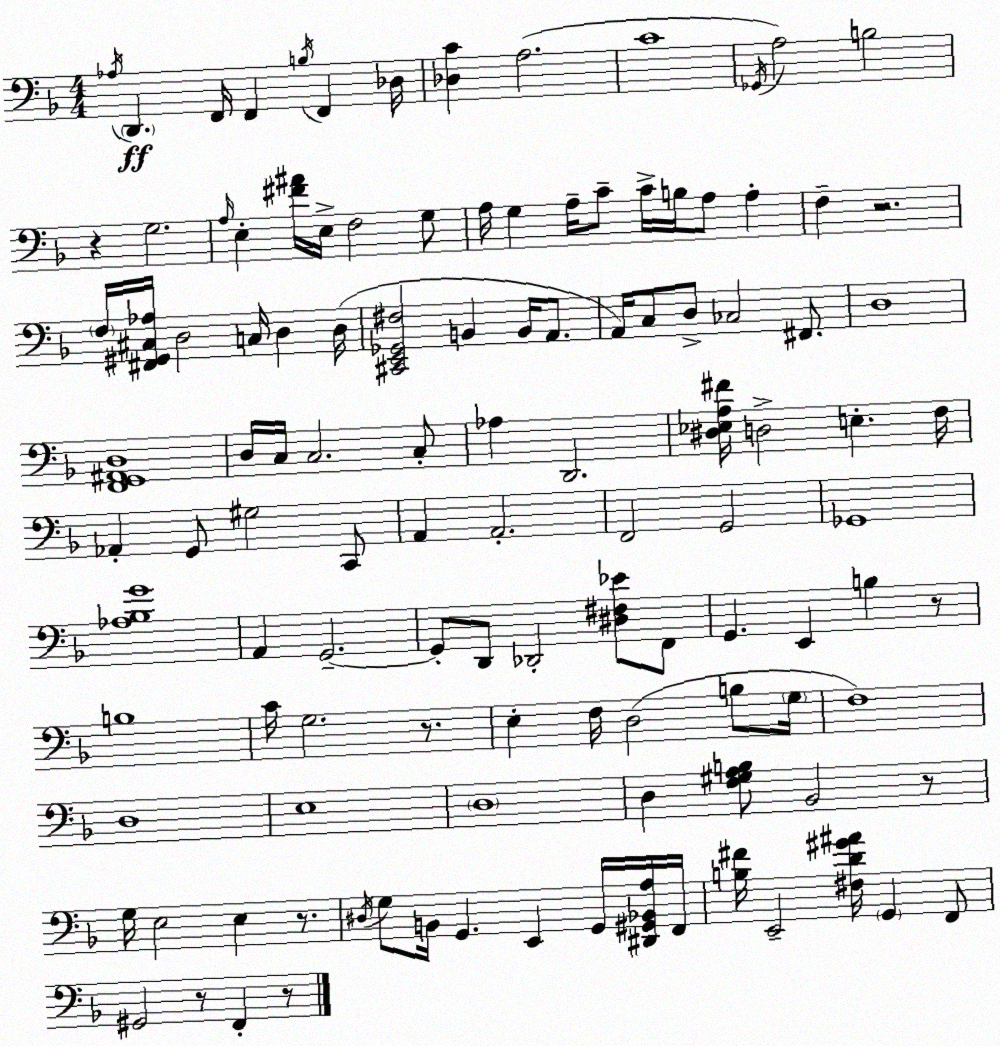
X:1
T:
M:4/4
L:1/8
K:F clef=bass
{/_A,/2} !ff!D,,3 F,,/2 F,,2 {/=B,/2} F,,2 _D,/2 | [_D,C]2 (A,6 | C8 | {/_G,,/2} A,4) =B,4 |
z2 G,6 | {A,/2} .E,2 [^F^A]/2 !accent!E,/2 =F,4 G, | A,/2 G,2 !tenuto!A,/2 !tenuto!C !accent!C/2 =B,/2 A, .A,2 | !tenuto!F,2 z6 |
F,/2 [^F,,^G,,^C,_A,]/2 D,4 =C,/2 D,2 (D,/2 | [^C,,E,,_G,,^F,]4 =B,,2 =B,,/2 A,,3/2 | A,,/2) C, !accent!D, _C,4 ^F,,3/2 | D,8 |
[F,,G,,^A,,D,]8 | D,/2 C,/2 C,6 .C, | _A,2 D,,6 | [^D,_E,A,^F]/2 !accent!=D,4 .=E,3 =F,/2 |
._A,,2 G,, ^G,4 C,, | A,,2 .A,,6 | F,,4 G,,4 | _G,,8 |
[_A,B,G]8 | A,,2 !tenuto!G,,6- | .G,, D,, ._D,,4 [^D,^F,_E] =F,, | G,,3 E,,2 =B,2 z |
=B,8 | C/2 G,6 z3/2 | .E,2 F,/2 (D,4 =B, G,/2 | F,8) |
D,8 | E,8 | D,8 | D,2 [F,^G,A,=B,] _B,,4 z |
G,/2 E,4 E,2 z3/2 | {/^D,/2} G, =B,,/2 G,,3 E,,2 G,,/2 [^D,,^G,,_B,,A,]/2 F,,/2 | [=B,^F]/2 !tenuto!E,,4 [^F,D^G^A]/2 =G,,2 =F,, | ^G,,4 z .F,,2 z |]